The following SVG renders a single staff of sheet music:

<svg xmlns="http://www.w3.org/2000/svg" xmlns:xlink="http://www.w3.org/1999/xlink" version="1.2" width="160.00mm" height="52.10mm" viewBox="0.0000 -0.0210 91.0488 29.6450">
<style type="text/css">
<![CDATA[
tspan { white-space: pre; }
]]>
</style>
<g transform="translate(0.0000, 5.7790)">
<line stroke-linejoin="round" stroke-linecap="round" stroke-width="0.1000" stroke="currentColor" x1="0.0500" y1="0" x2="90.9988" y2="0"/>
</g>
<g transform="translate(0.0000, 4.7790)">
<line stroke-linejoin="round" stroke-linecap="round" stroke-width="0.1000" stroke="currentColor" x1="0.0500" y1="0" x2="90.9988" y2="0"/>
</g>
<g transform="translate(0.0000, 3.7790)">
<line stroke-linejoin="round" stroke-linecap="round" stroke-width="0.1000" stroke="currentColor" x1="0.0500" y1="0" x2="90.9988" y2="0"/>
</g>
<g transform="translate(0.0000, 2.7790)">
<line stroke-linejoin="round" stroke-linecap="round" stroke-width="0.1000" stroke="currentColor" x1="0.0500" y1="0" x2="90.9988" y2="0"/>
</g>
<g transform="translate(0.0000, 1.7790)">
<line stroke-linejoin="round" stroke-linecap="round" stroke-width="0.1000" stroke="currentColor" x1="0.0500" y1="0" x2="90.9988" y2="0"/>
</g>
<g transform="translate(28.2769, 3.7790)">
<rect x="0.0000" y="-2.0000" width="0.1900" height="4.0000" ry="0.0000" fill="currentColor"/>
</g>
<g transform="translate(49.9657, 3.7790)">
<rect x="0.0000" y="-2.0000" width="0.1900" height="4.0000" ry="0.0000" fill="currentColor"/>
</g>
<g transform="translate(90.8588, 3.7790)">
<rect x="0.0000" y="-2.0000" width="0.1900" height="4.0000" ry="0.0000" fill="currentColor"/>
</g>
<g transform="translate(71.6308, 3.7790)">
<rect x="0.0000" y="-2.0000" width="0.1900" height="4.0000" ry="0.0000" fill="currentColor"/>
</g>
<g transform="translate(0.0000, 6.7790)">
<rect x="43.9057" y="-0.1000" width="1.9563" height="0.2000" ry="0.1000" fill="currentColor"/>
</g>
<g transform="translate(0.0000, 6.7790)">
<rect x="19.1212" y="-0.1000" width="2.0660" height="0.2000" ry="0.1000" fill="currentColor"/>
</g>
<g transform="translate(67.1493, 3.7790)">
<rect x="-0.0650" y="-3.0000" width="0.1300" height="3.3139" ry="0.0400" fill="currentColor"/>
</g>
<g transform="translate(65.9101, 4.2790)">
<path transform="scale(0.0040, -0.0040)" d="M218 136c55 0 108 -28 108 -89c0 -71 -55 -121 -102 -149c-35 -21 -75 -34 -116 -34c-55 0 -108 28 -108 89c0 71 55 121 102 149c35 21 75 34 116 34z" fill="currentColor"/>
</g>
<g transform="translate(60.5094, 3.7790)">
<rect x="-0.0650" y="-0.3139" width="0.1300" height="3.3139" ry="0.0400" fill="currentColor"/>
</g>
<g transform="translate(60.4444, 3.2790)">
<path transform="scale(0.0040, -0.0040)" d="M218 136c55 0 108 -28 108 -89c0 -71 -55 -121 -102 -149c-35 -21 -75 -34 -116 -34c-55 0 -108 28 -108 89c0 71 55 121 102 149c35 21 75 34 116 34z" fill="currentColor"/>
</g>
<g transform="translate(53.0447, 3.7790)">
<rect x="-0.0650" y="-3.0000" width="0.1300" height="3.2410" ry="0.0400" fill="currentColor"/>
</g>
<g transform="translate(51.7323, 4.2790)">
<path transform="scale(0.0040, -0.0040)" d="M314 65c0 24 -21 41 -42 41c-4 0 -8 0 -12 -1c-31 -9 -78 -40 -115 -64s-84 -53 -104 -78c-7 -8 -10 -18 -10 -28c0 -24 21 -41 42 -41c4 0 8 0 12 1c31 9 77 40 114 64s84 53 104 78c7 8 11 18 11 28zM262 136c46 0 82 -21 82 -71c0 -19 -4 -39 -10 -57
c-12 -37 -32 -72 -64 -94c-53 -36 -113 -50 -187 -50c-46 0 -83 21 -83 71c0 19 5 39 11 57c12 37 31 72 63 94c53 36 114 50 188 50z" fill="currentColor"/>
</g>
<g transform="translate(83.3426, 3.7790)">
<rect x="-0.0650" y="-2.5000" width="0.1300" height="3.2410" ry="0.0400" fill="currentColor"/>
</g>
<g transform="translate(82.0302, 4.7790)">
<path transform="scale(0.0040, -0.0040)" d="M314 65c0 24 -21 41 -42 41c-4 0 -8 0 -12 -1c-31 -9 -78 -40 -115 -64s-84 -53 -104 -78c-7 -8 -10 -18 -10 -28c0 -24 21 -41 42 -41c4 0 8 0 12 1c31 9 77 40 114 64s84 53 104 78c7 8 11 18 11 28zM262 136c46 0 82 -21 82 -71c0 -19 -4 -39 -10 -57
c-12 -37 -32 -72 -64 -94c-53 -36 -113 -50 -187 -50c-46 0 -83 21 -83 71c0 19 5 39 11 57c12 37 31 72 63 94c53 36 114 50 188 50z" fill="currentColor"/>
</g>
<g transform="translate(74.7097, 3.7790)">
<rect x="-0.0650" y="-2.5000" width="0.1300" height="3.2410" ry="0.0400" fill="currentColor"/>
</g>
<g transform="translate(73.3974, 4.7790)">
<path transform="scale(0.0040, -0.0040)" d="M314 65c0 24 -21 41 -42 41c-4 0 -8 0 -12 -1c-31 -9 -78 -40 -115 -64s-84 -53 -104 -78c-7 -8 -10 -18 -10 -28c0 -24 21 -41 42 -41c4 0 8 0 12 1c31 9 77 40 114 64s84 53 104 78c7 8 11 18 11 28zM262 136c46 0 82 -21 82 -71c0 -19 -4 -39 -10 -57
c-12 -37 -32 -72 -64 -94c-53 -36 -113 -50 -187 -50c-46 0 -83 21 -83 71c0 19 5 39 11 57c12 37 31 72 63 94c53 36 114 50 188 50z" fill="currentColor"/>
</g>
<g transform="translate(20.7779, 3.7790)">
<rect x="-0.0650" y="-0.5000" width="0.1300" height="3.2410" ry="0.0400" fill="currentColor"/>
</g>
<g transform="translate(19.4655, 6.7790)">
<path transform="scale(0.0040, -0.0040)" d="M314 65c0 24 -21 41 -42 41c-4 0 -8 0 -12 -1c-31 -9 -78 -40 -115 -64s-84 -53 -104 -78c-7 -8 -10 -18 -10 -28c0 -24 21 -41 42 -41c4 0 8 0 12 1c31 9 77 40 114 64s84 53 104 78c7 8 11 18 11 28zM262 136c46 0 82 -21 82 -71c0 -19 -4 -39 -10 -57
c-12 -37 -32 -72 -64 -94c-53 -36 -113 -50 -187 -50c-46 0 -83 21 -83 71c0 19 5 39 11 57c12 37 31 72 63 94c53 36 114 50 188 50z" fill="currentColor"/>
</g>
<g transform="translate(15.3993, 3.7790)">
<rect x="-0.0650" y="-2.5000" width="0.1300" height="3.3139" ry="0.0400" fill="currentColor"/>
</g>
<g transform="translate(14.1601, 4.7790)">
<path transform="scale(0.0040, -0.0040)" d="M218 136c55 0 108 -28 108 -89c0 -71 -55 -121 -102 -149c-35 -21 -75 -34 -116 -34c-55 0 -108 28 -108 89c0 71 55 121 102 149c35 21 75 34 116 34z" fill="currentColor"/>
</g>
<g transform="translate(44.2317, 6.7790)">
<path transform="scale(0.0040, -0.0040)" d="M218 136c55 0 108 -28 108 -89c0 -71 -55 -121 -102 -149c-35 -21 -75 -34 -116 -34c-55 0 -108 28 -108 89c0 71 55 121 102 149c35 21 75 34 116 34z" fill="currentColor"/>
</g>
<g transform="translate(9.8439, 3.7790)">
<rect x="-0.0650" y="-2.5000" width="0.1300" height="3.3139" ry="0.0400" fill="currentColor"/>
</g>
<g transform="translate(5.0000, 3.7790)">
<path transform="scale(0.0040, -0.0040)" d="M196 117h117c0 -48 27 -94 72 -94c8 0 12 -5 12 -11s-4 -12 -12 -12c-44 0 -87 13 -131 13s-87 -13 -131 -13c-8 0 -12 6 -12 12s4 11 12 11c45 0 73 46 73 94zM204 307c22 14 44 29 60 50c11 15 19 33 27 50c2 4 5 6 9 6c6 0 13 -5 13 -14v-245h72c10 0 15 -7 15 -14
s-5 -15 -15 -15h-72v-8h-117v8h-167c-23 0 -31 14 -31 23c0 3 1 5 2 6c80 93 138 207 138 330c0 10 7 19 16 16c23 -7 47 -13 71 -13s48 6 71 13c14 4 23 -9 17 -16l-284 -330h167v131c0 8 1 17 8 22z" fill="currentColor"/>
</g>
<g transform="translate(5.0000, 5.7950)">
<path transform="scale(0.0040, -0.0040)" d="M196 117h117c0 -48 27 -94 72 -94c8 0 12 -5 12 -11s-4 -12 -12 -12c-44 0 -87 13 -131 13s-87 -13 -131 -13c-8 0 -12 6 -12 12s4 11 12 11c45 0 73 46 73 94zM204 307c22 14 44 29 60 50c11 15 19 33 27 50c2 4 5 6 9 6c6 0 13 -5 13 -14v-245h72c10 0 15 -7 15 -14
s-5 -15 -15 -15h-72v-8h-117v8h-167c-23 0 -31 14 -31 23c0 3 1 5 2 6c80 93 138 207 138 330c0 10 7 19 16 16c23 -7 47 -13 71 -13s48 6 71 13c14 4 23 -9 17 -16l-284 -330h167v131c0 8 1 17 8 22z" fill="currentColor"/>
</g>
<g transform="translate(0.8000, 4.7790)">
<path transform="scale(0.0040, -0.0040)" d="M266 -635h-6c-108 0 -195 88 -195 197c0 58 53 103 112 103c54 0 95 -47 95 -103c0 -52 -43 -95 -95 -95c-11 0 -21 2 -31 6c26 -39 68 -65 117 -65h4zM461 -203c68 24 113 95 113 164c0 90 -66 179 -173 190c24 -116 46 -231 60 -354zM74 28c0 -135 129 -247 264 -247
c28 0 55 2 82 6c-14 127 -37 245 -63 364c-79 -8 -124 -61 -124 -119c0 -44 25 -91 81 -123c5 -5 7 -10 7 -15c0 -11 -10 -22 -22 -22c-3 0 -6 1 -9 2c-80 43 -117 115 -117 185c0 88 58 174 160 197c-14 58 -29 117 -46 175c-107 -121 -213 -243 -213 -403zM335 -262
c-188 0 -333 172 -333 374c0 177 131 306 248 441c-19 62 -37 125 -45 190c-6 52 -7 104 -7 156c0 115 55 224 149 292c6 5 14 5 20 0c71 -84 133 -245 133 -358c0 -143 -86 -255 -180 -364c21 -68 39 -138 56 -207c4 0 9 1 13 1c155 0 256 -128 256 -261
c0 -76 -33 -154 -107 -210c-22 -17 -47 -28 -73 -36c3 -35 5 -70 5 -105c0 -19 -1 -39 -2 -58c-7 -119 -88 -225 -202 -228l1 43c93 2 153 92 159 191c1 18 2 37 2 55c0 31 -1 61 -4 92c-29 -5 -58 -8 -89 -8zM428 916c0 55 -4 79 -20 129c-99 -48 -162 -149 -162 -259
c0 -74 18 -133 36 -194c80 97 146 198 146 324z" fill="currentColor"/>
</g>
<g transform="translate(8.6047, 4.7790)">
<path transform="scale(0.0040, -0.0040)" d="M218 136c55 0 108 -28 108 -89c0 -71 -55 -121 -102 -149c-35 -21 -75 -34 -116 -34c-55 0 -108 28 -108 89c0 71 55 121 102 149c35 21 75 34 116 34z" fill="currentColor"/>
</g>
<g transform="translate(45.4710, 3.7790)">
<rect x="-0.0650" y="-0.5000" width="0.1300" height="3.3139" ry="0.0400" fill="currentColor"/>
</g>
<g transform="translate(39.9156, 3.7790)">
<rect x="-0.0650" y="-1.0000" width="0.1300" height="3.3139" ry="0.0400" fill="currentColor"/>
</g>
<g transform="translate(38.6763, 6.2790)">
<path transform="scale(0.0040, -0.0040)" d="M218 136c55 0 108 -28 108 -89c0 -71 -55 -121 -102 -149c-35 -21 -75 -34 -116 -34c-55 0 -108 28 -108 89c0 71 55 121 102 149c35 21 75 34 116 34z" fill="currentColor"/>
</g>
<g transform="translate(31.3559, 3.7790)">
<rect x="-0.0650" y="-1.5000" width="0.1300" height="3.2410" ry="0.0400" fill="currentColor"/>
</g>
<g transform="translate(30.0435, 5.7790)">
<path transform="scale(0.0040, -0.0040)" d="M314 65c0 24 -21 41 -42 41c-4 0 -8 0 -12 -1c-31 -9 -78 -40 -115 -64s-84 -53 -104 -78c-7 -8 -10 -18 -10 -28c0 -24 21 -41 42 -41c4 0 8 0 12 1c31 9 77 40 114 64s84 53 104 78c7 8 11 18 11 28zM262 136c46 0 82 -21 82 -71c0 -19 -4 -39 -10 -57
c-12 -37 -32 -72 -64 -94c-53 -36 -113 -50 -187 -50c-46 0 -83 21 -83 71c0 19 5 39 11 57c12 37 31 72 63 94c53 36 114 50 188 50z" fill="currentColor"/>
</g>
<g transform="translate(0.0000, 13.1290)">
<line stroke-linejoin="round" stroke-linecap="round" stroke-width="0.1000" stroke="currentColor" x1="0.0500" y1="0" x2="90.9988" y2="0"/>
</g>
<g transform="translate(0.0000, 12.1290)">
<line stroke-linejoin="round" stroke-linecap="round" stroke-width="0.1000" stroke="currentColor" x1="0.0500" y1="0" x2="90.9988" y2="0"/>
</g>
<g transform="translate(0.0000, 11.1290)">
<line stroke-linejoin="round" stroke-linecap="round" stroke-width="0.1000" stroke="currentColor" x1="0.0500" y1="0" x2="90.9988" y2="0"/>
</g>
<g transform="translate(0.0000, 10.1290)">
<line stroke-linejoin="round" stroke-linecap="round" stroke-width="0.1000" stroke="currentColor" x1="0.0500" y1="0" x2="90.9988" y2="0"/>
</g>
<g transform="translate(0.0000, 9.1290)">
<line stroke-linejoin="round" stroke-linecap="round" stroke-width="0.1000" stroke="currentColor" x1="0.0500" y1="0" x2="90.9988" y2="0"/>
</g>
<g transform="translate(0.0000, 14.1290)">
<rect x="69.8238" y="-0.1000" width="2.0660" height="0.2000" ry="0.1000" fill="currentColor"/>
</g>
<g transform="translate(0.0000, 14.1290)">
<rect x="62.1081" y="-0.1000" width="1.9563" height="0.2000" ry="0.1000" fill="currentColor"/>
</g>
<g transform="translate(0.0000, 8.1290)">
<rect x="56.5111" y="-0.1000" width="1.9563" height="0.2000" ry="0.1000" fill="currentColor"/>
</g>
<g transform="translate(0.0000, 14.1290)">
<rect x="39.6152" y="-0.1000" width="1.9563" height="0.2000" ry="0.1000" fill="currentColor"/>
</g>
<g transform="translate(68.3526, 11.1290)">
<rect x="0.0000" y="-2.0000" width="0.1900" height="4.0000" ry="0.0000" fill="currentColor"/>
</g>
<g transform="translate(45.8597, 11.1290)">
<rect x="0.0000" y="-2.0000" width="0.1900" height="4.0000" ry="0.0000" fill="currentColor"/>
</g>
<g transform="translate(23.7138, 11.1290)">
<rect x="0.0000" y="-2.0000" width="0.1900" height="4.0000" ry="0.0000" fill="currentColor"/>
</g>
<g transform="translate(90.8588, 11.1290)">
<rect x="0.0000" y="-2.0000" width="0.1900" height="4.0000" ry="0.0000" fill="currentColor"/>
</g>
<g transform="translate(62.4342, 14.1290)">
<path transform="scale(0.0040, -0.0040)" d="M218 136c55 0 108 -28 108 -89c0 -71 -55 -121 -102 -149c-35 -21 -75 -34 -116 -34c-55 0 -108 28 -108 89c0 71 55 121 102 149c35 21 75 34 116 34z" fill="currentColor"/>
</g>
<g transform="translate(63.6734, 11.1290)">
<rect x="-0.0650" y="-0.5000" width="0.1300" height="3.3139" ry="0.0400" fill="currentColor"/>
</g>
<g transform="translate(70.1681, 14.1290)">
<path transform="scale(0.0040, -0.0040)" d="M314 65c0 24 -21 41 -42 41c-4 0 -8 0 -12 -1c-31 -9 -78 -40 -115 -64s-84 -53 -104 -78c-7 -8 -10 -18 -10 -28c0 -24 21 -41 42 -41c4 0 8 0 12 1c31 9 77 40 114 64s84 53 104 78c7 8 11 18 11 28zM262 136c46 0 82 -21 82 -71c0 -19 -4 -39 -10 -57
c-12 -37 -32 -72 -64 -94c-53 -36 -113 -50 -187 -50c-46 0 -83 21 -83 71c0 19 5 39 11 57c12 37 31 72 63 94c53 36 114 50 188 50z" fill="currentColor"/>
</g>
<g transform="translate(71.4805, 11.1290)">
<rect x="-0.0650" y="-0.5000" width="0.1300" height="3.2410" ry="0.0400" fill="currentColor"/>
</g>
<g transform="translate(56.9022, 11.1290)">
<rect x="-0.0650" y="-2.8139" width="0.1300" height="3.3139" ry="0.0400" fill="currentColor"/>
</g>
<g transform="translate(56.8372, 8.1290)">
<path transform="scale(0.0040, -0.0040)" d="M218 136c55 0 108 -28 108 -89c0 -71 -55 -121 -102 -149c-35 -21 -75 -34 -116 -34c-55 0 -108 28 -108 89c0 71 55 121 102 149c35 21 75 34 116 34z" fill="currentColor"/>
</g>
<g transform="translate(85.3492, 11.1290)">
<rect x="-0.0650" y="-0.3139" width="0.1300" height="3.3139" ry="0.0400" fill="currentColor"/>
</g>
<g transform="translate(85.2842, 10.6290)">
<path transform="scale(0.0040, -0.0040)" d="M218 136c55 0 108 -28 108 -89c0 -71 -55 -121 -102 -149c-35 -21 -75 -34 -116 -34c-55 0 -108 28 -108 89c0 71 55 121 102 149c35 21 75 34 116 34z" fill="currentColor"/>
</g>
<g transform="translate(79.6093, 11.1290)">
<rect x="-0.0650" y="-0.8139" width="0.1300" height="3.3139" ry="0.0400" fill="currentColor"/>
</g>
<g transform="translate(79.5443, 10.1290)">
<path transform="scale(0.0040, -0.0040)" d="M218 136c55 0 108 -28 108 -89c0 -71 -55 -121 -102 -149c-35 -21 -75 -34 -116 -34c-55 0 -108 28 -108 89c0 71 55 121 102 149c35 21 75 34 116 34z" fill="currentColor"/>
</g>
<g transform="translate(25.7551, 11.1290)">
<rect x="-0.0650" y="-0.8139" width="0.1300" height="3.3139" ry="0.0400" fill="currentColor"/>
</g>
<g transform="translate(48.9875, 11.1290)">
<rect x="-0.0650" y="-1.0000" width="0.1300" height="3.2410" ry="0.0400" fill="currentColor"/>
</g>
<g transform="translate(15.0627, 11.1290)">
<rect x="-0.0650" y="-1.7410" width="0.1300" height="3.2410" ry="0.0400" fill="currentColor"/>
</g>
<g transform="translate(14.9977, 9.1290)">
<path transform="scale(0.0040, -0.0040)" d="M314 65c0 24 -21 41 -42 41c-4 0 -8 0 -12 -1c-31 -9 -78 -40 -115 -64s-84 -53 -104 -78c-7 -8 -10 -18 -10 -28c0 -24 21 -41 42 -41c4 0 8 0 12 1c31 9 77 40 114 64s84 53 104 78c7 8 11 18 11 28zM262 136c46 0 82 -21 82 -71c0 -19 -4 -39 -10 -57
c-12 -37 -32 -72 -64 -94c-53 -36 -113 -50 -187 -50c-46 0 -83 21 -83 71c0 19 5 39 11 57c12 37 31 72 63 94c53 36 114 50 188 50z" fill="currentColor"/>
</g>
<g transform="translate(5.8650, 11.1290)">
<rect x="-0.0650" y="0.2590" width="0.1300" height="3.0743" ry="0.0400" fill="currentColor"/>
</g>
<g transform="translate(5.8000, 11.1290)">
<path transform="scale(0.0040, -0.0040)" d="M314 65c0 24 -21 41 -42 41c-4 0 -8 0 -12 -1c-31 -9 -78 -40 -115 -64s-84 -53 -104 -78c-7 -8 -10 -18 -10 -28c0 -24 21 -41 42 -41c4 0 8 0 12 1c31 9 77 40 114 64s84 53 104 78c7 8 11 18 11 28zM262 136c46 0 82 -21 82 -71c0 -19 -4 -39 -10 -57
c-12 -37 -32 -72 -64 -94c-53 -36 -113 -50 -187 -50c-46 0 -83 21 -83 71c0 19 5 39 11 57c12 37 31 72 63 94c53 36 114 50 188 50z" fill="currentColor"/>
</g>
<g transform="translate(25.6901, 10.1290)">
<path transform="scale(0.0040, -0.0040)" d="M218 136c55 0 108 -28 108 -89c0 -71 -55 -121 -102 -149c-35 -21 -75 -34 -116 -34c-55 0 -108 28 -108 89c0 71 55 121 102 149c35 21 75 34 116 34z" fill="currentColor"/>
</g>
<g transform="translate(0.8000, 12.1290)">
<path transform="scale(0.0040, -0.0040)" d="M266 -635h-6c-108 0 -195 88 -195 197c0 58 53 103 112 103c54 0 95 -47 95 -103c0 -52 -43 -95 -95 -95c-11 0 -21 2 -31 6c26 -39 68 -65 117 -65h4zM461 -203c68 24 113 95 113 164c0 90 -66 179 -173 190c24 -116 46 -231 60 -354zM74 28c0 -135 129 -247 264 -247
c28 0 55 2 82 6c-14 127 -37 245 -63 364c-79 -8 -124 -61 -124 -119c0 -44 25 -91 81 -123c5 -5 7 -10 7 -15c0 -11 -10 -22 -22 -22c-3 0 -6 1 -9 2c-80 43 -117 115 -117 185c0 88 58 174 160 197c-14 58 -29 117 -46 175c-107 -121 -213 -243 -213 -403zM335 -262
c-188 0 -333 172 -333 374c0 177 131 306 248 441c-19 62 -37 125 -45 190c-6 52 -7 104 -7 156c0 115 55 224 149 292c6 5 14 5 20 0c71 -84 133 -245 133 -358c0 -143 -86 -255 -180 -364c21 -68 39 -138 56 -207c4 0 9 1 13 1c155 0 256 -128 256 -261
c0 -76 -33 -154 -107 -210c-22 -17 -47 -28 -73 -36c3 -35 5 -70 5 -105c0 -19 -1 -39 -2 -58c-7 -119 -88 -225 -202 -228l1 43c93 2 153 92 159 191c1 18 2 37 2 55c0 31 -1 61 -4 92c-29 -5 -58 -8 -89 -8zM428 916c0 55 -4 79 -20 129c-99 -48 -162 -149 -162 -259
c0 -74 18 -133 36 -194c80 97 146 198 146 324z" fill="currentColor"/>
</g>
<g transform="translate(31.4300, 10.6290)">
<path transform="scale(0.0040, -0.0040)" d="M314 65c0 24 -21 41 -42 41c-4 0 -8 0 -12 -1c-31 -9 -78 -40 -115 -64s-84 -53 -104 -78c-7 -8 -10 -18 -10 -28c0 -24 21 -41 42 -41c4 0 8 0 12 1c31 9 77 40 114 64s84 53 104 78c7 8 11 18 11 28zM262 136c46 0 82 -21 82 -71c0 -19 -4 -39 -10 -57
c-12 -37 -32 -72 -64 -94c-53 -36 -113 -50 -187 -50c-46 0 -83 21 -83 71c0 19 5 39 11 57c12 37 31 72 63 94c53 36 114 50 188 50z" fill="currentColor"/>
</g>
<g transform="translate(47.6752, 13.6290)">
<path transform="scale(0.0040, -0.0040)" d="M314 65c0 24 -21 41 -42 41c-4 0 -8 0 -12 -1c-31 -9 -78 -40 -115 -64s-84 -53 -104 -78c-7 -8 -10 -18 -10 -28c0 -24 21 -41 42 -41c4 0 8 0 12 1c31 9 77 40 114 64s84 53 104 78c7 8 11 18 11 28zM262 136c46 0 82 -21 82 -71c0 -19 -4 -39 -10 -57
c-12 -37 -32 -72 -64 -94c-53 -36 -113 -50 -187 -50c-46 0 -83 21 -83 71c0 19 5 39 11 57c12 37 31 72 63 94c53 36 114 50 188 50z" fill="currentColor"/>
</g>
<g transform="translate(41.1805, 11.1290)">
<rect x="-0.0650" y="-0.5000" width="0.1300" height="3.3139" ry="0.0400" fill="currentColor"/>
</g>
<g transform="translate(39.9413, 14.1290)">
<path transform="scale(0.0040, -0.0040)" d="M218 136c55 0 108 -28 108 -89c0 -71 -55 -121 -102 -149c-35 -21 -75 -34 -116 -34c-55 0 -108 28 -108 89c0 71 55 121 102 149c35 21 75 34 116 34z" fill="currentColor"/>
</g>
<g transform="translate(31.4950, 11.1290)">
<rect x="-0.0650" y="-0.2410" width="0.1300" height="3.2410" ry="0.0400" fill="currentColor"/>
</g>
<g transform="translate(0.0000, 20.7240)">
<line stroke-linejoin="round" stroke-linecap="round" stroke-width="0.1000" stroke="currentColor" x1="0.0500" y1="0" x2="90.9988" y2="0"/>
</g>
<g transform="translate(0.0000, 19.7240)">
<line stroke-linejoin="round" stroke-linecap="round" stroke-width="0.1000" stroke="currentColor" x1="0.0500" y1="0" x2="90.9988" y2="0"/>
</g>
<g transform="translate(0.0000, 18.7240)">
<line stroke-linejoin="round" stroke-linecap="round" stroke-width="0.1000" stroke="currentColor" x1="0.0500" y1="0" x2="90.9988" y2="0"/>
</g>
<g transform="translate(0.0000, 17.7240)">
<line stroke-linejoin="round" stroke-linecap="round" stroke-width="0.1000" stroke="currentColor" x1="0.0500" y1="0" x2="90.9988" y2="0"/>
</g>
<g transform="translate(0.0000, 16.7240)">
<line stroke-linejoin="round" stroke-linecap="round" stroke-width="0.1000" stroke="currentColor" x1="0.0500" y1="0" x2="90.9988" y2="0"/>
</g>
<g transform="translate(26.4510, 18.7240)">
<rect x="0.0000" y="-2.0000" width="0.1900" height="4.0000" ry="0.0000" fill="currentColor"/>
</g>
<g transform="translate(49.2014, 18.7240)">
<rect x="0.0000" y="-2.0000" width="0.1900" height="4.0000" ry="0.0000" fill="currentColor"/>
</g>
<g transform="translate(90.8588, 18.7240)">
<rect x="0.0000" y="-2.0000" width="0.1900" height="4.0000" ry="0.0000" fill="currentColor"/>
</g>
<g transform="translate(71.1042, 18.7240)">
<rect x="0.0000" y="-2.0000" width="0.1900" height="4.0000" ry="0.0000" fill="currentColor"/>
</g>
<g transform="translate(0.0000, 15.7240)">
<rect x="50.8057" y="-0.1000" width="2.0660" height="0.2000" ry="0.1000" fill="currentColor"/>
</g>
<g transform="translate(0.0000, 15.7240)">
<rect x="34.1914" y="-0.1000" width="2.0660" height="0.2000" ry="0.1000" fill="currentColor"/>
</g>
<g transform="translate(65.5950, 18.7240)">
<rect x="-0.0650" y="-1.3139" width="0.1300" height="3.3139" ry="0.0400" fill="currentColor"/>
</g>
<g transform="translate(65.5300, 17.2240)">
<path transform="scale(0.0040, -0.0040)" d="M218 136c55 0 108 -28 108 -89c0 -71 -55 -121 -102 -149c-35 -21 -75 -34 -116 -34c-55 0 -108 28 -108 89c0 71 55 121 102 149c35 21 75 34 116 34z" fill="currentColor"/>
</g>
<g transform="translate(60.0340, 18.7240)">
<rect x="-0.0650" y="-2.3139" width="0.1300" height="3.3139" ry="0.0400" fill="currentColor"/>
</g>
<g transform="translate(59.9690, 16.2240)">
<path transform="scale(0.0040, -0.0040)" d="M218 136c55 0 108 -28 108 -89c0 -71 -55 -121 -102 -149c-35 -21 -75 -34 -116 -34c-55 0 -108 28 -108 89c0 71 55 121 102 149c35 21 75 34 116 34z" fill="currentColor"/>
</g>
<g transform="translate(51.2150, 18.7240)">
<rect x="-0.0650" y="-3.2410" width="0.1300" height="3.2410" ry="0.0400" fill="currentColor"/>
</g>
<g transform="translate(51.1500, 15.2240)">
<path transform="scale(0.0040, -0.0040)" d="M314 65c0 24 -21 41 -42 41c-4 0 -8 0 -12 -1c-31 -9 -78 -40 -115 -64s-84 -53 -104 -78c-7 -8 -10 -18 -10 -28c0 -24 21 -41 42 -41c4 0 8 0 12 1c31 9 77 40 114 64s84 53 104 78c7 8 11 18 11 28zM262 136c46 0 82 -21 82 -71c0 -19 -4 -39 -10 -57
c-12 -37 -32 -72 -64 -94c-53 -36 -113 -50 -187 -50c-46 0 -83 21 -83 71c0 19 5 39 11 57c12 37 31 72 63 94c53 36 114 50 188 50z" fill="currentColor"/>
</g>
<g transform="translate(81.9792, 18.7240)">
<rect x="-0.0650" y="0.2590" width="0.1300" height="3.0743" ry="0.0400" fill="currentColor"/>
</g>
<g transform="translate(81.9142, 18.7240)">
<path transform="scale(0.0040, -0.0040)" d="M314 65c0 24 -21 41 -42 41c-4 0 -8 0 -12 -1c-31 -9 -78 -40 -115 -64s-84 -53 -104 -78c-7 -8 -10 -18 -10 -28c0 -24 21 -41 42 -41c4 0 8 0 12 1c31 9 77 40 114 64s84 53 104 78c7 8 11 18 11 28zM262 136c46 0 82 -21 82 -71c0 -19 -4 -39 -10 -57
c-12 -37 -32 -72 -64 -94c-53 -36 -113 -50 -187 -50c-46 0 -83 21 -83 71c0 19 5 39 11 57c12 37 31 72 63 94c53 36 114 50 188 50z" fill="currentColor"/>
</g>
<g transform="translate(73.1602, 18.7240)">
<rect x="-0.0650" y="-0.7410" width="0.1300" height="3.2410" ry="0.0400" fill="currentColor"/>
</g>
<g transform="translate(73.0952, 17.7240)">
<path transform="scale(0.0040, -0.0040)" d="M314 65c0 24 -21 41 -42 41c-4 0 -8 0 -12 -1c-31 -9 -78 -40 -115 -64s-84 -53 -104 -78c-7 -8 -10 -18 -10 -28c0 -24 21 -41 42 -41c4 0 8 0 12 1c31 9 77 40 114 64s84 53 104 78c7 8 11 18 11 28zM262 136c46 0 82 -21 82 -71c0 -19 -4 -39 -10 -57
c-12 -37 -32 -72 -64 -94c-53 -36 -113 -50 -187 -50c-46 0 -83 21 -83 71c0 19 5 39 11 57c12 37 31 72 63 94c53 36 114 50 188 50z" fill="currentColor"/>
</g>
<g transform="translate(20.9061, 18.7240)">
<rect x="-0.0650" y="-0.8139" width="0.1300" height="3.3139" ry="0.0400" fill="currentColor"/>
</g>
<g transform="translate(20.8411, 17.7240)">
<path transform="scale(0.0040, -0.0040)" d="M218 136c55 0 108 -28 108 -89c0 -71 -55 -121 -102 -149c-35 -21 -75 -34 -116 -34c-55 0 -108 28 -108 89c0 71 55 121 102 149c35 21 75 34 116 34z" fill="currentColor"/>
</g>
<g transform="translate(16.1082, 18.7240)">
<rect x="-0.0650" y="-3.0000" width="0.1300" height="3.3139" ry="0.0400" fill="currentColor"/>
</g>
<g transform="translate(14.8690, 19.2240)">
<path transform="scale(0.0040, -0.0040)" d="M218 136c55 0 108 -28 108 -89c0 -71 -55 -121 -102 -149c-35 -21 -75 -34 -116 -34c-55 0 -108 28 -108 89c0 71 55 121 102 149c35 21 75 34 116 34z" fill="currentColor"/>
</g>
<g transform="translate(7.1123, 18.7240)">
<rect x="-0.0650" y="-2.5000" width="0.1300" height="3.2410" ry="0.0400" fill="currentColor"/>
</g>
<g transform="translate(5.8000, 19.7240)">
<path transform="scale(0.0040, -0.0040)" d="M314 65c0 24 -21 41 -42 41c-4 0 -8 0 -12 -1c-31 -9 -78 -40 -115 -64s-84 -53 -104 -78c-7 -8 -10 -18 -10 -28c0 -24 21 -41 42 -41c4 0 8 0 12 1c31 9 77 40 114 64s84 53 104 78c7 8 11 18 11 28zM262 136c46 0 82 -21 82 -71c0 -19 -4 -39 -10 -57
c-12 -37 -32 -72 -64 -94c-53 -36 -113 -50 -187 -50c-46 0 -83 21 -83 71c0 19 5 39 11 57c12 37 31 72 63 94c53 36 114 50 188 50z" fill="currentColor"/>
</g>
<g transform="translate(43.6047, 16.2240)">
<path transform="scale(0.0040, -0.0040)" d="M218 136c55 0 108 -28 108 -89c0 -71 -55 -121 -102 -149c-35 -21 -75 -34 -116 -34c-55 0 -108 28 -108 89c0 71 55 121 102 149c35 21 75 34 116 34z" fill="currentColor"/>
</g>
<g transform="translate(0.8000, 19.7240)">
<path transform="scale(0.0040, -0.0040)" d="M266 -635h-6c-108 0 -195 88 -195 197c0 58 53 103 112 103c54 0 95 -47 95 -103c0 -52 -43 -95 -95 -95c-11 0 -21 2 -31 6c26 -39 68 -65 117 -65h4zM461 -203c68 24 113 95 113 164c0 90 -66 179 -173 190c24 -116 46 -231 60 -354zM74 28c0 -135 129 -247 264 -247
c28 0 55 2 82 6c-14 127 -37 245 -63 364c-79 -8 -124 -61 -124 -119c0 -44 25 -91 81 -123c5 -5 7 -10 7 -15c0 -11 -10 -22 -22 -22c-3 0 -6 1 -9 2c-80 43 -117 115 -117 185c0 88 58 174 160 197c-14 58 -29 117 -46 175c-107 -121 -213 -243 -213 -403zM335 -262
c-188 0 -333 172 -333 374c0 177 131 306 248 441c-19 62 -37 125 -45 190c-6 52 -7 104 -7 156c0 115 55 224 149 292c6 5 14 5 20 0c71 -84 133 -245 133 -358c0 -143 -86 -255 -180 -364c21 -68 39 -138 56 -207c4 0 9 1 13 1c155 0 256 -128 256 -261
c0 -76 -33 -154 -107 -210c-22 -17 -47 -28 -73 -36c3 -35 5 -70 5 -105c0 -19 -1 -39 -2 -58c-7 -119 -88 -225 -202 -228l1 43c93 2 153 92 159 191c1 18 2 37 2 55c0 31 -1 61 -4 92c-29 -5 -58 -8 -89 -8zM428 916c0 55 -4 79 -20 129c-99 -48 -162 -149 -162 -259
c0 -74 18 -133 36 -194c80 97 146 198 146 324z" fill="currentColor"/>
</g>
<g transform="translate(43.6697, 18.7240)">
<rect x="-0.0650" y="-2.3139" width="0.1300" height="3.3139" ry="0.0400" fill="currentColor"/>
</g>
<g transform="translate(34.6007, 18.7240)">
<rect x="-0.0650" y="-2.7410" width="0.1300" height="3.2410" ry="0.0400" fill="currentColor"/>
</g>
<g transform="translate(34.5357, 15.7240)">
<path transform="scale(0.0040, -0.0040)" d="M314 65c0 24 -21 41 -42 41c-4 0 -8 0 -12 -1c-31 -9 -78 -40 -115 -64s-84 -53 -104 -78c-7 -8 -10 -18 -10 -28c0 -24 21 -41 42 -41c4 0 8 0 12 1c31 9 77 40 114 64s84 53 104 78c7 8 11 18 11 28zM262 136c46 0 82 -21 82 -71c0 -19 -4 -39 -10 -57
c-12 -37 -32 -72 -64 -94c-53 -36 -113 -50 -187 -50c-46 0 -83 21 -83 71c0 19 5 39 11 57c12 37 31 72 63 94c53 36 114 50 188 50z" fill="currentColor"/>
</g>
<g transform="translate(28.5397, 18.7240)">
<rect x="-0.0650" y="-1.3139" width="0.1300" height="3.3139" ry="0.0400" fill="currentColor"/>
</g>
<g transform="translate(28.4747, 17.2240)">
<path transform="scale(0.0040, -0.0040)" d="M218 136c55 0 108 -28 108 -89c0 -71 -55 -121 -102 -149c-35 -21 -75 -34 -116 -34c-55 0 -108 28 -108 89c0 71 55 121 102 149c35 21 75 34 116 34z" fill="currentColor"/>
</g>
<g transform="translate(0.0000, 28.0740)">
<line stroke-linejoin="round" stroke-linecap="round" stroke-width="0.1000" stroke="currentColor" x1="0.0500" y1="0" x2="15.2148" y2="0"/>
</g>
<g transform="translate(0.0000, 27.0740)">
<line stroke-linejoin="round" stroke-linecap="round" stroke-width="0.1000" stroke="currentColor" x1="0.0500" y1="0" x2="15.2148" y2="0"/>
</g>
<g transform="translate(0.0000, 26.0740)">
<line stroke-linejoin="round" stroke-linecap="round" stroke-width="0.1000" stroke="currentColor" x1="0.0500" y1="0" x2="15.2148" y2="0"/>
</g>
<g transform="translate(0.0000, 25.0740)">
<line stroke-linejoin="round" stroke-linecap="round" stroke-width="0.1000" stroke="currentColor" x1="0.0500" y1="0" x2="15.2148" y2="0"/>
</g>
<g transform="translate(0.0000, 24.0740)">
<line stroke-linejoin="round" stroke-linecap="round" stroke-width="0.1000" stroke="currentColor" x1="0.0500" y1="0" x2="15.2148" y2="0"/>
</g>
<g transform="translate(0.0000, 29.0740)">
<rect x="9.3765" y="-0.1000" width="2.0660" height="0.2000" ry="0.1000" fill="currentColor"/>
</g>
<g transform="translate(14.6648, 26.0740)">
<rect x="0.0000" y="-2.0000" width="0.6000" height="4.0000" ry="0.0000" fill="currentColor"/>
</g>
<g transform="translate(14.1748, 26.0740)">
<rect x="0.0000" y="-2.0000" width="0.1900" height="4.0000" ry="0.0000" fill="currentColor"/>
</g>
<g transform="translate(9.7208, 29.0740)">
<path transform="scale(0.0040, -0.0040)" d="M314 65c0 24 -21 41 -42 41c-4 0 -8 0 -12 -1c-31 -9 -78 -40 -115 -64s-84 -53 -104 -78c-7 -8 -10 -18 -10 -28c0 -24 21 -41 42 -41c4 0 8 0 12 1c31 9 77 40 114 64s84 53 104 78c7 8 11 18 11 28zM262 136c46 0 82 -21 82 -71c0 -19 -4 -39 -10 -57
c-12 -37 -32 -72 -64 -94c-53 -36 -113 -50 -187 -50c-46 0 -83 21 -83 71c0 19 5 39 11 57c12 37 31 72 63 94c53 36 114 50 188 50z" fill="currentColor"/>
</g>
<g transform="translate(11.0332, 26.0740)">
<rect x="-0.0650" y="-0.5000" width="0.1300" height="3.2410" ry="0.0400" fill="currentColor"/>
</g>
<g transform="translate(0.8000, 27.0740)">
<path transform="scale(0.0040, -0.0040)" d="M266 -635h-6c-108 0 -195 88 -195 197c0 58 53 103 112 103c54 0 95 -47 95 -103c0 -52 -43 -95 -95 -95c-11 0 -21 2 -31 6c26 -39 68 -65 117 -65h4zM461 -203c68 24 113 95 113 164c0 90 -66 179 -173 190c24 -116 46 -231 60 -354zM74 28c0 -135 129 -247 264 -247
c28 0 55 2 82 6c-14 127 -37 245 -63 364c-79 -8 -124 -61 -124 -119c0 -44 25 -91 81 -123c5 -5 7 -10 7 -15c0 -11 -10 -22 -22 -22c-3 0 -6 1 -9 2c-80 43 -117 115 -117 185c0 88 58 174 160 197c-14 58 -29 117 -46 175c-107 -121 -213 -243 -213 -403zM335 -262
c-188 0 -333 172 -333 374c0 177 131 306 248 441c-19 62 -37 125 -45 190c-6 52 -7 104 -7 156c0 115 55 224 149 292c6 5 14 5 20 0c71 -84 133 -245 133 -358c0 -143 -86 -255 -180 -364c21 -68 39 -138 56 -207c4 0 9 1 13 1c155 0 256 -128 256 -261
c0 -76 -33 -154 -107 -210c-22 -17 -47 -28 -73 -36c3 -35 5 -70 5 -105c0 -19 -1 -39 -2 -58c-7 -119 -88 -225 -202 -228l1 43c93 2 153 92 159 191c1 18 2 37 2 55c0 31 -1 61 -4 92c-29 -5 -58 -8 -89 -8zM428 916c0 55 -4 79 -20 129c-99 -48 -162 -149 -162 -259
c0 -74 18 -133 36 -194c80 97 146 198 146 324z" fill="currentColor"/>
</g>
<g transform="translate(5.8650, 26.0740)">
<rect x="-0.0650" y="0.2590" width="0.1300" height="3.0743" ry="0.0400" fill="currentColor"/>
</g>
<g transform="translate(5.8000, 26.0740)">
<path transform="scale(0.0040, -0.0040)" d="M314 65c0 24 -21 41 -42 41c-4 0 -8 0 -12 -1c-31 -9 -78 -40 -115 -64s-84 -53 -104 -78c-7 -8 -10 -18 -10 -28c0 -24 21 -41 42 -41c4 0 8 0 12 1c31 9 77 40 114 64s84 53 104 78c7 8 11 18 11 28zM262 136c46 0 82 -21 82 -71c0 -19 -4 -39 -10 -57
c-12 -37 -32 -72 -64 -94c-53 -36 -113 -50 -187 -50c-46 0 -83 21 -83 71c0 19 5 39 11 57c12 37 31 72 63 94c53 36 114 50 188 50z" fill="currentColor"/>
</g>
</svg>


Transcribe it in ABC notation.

X:1
T:
M:4/4
L:1/8
K:C
G2 G2 C4 | E4 D2 C2 | A4 c2 A2 | G4 G4 |
B4 f4 | d2 c4 C2 | D4 a2 C2 | C4 d2 c2 |
G4 A2 d2 | e2 a4 g2 | b4 g2 e2 | d4 B4 |
B4 C4 |]